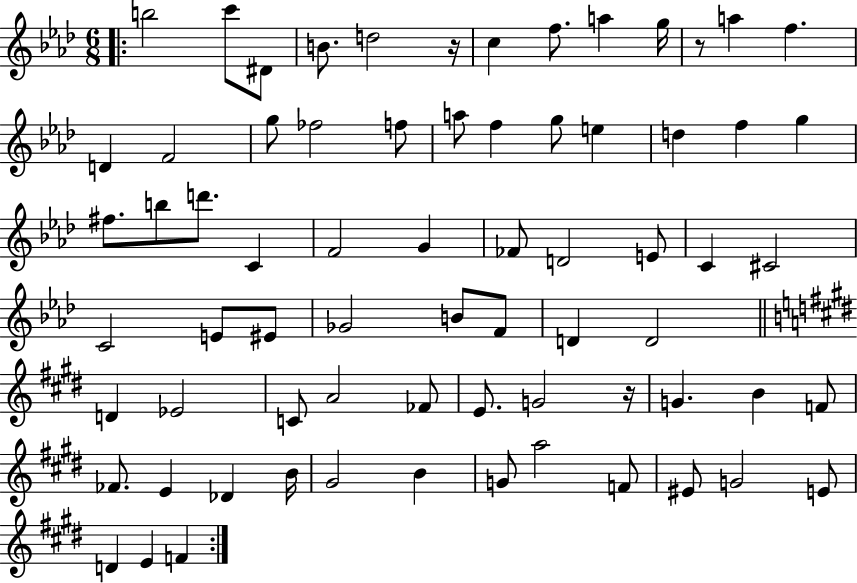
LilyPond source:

{
  \clef treble
  \numericTimeSignature
  \time 6/8
  \key aes \major
  \repeat volta 2 { \bar ".|:" b''2 c'''8 dis'8 | b'8. d''2 r16 | c''4 f''8. a''4 g''16 | r8 a''4 f''4. | \break d'4 f'2 | g''8 fes''2 f''8 | a''8 f''4 g''8 e''4 | d''4 f''4 g''4 | \break fis''8. b''8 d'''8. c'4 | f'2 g'4 | fes'8 d'2 e'8 | c'4 cis'2 | \break c'2 e'8 eis'8 | ges'2 b'8 f'8 | d'4 d'2 | \bar "||" \break \key e \major d'4 ees'2 | c'8 a'2 fes'8 | e'8. g'2 r16 | g'4. b'4 f'8 | \break fes'8. e'4 des'4 b'16 | gis'2 b'4 | g'8 a''2 f'8 | eis'8 g'2 e'8 | \break d'4 e'4 f'4 | }
}